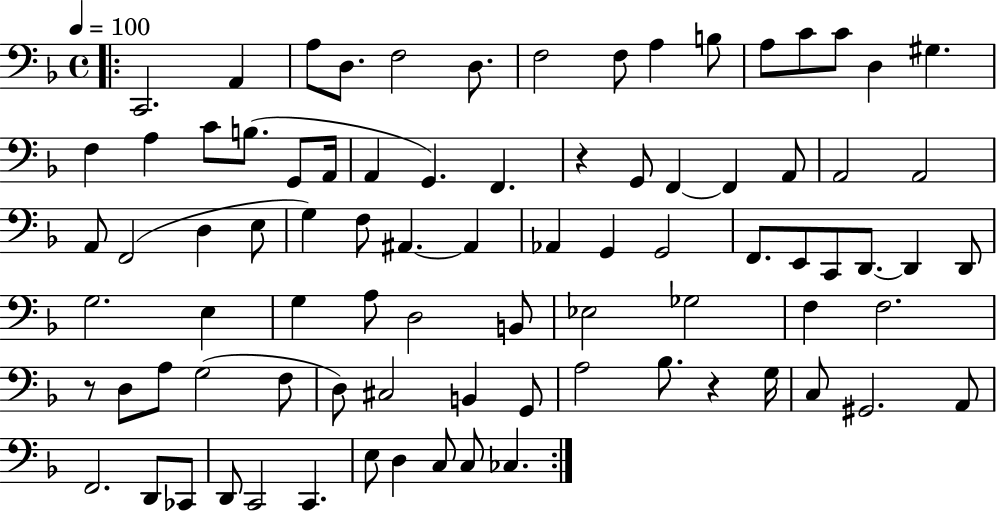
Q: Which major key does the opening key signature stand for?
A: F major